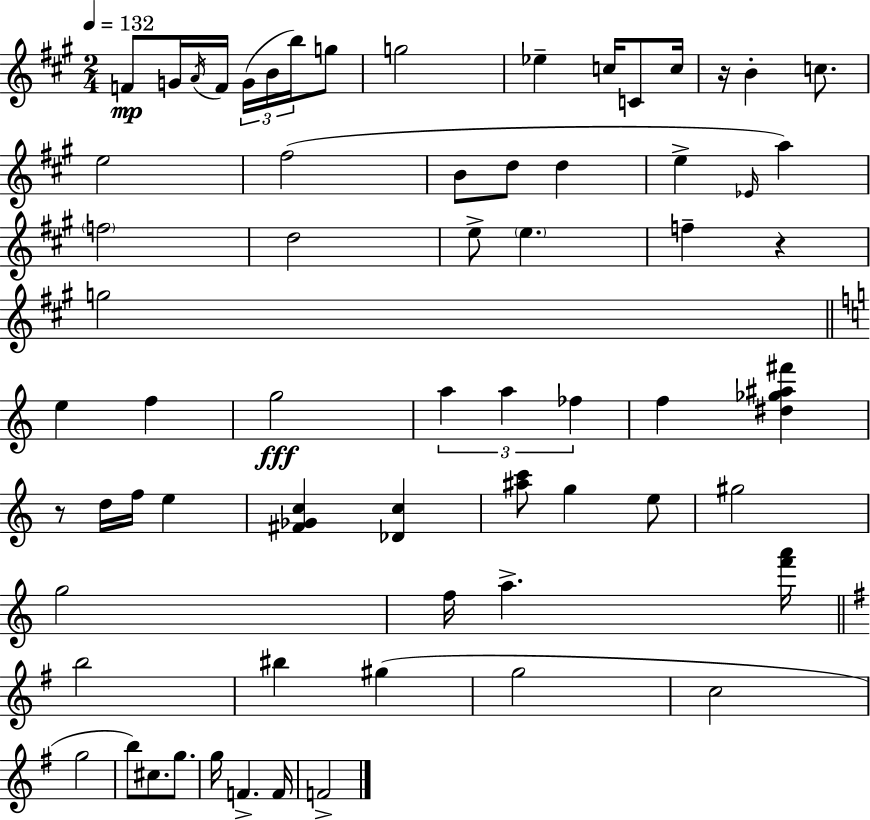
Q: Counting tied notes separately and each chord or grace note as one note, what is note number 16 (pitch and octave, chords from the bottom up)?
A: E5